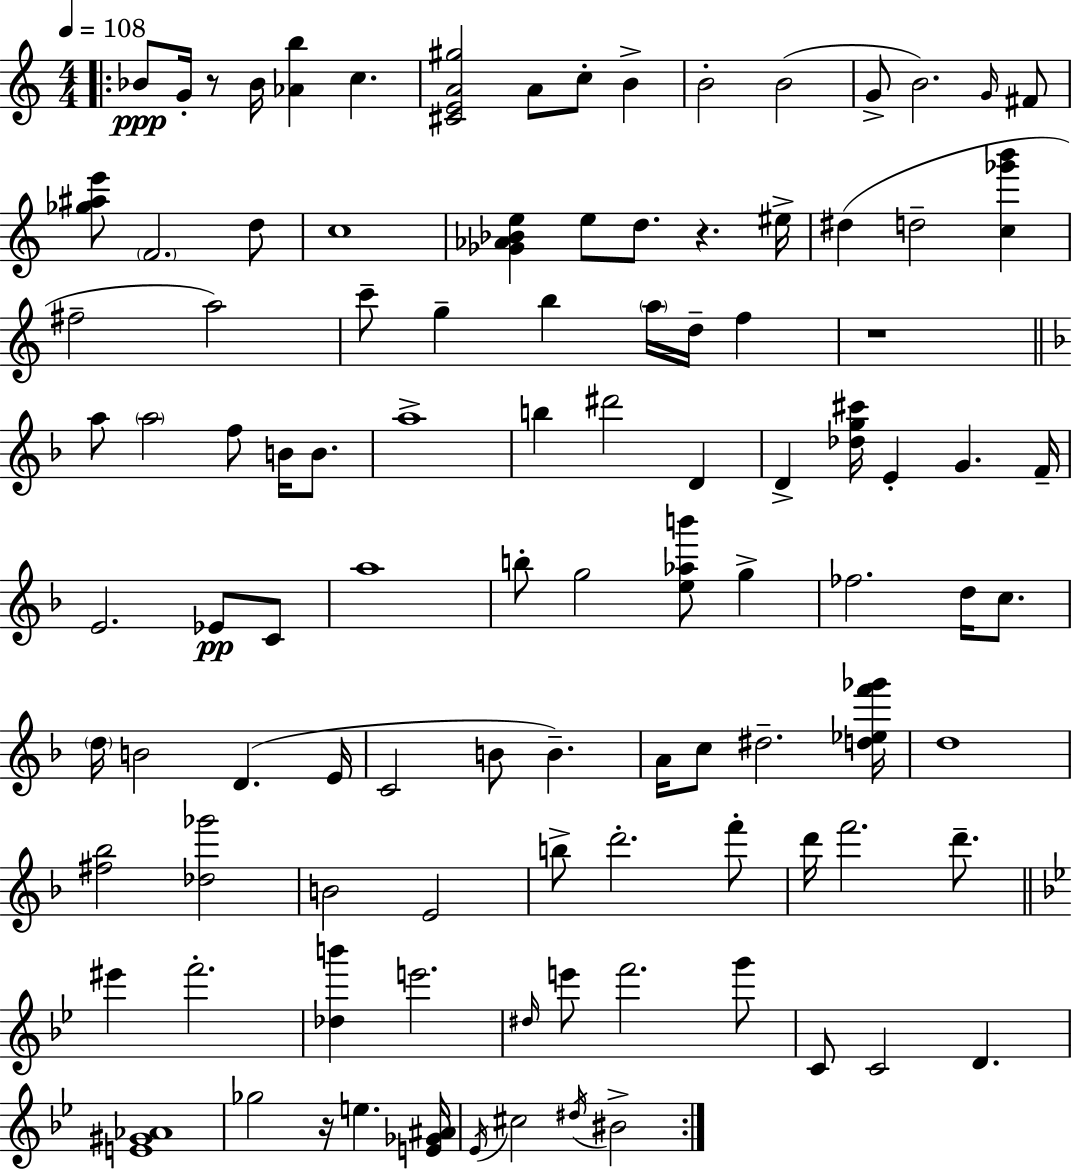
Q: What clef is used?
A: treble